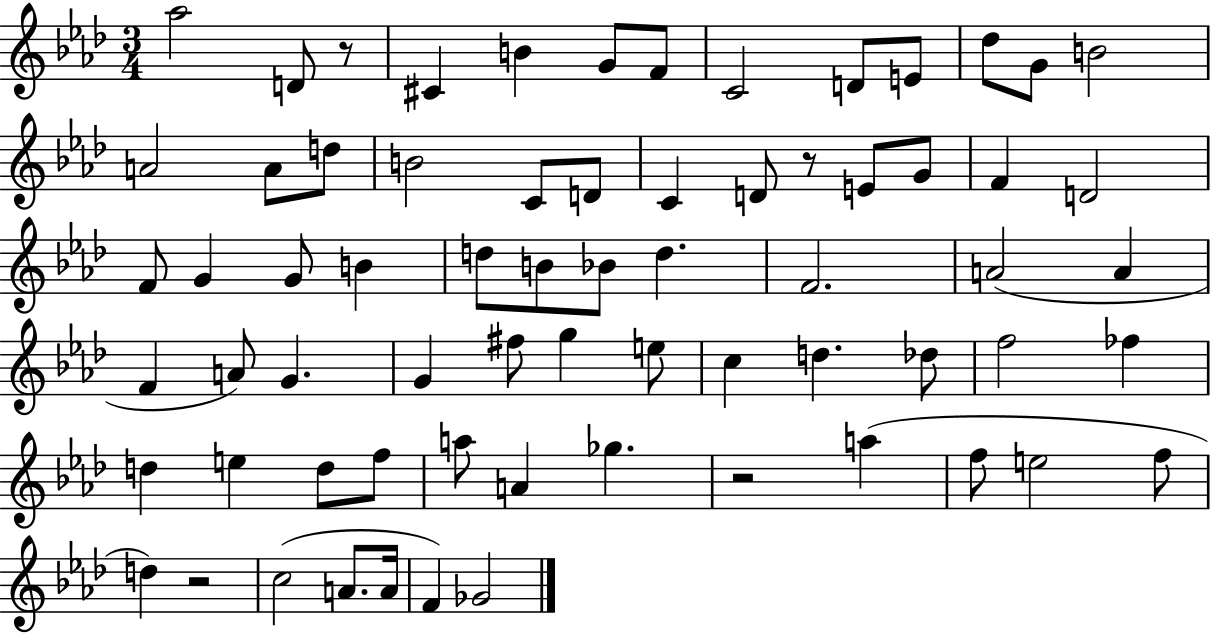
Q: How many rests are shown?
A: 4